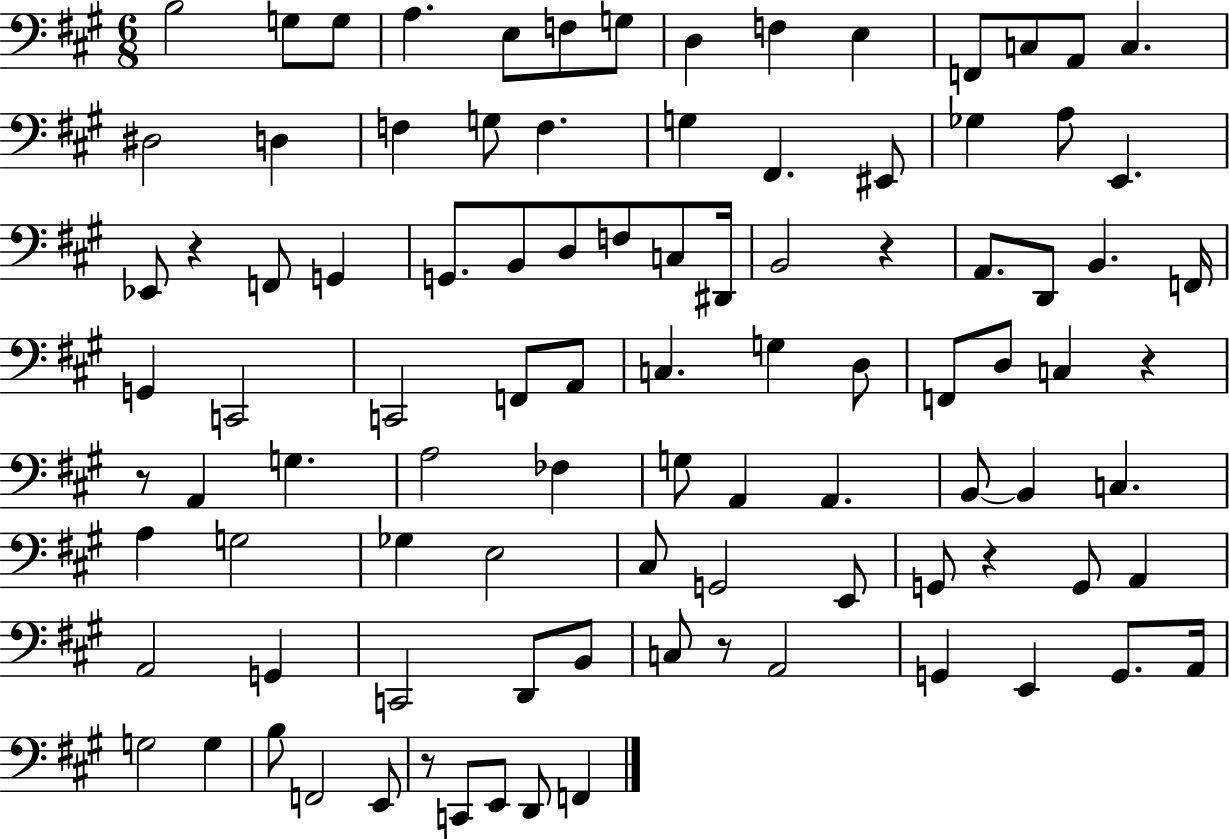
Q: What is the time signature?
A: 6/8